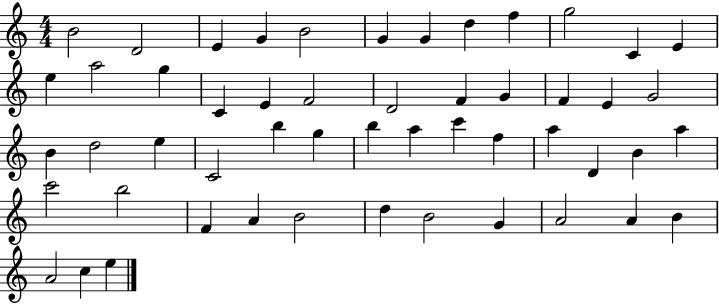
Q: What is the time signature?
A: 4/4